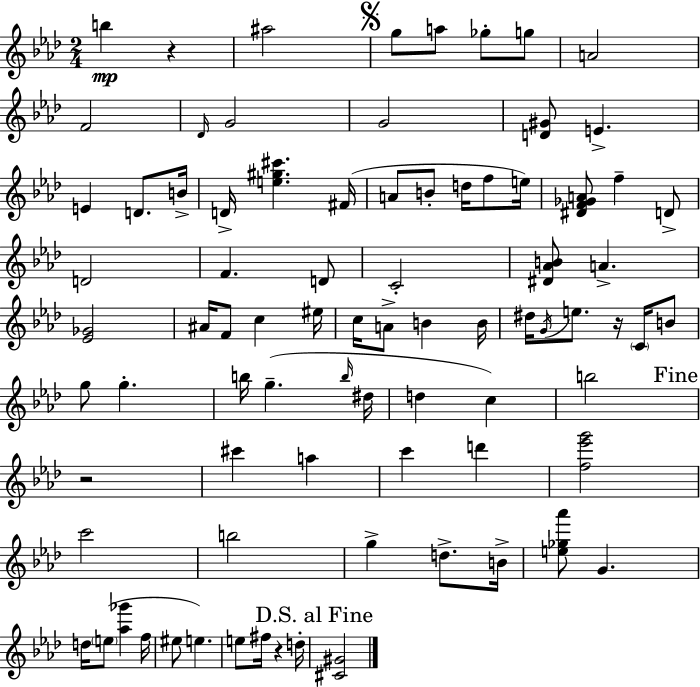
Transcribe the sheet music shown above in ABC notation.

X:1
T:
M:2/4
L:1/8
K:Fm
!mp!=b2 z2 | ^a4 !segno!| g =a ._g =g | =A4 |
F4 | {D/2} G4 | G4 | [=D^G] !accent!=E3 |
=E2 =D3/2 !accent!=B/2 | !accent!=D/2 [=e^g^c']3 (^F/2 | =A .=B =d/2 f =e/2) | [^DF_G=A] !tenuto!f2 !accent!=D |
=D4 | F3 =D | .C4 | [^DA=B] !accent!=A3 |
[E_G]4 | ^A/2 F c2 ^e/2 | c/2 !accent!=A =B2 =B/2 | ^d/2 {/G/2} =e3/2 z/2 C/2 =B |
g .g3 | =b/2 (!tenuto!g3 {=b/2} ^d/2 | =d2 c2) | =b4 "^Fine"|
z4 | ^c'2 =a2 | c'2 =d'2 | [fe'g']4 |
c'4 | =b4 | !accent!g2 !accent!=d3/2 !accent!=B/2 | [=e_ga'] =G3 |
=d/2 (=e [a_g']2 f/2 | ^e =e3) | =e ^f/2 z2 .=d/2 | [^C^G]4 "^D.S. al Fine"|]